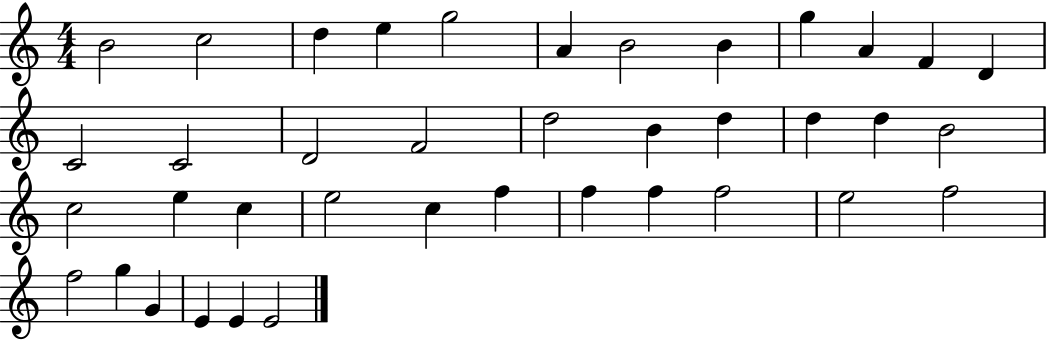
{
  \clef treble
  \numericTimeSignature
  \time 4/4
  \key c \major
  b'2 c''2 | d''4 e''4 g''2 | a'4 b'2 b'4 | g''4 a'4 f'4 d'4 | \break c'2 c'2 | d'2 f'2 | d''2 b'4 d''4 | d''4 d''4 b'2 | \break c''2 e''4 c''4 | e''2 c''4 f''4 | f''4 f''4 f''2 | e''2 f''2 | \break f''2 g''4 g'4 | e'4 e'4 e'2 | \bar "|."
}